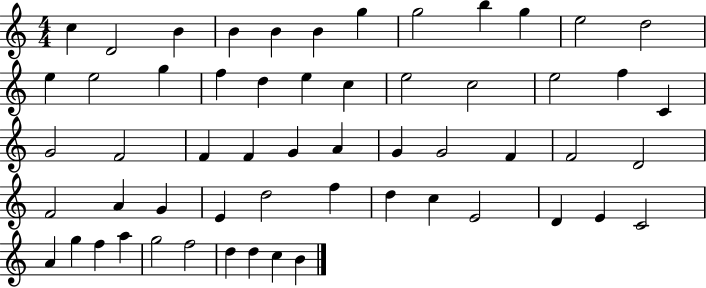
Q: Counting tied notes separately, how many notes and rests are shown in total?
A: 57